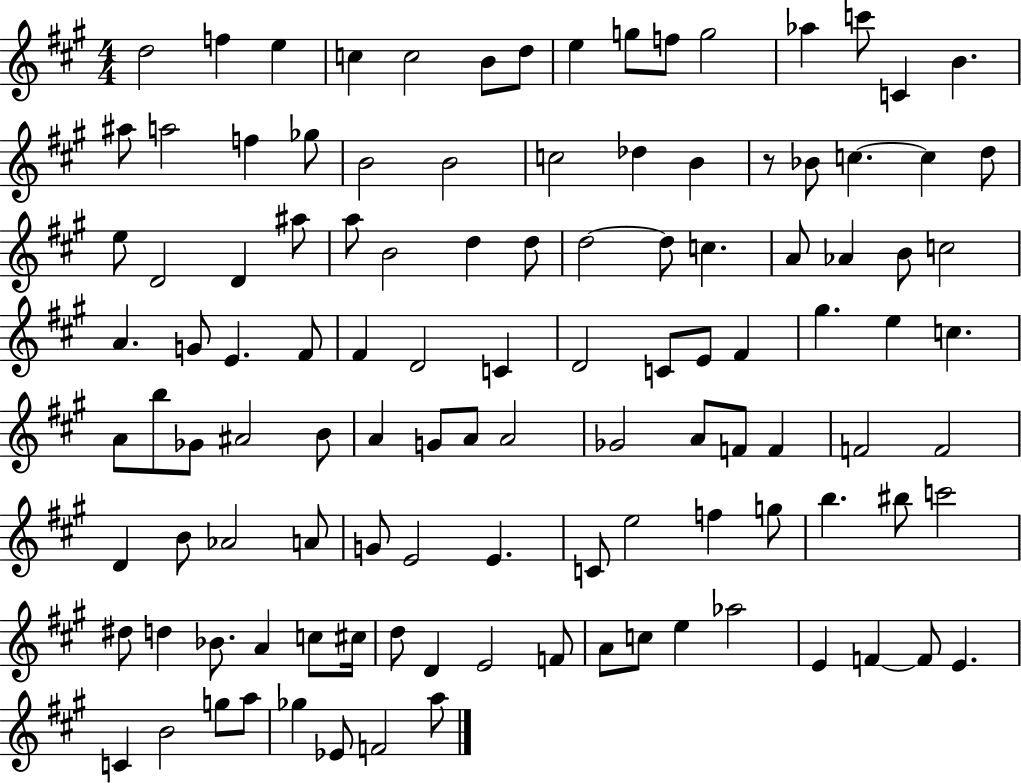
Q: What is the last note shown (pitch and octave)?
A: A5